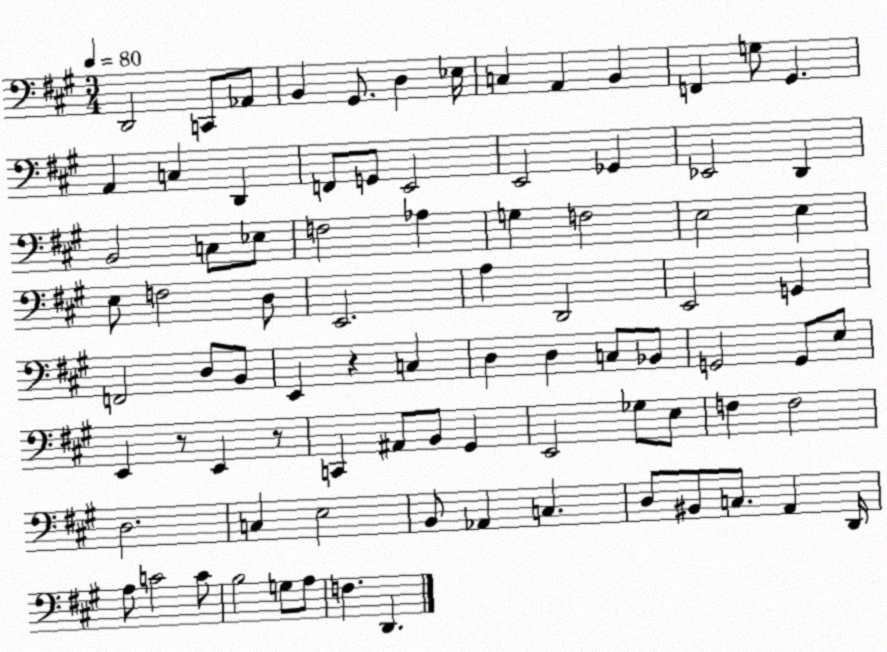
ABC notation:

X:1
T:
M:3/4
L:1/8
Q:1/4=80
K:A clef=bass
D,,4 =C,, _A,, | B,,2 G,,3/2 D,2 _E,/2 | =C,2 A,,2 B,,2 | =F,,2 =G, ^G,,3 |
A,,2 =C,2 D,,2 | =F,, =G,, E,,4 | E,,4 _G,,2 | _E,,4 D,,2 |
B,,4 =C, _E, | =F,4 _A,2 | =G,2 =F,4 | E,4 E,2 |
E, =F,4 D, | E,,6 | A,2 D,,4 | E,,4 =G,,2 |
=F,,4 D, B,, | E,,2 z2 =C,2 | D,2 D,2 =C, _B,, | =G,,4 =G,, E, |
E,,2 z E,,2 z | =C,,2 ^A,, B,, G,,2 | E,,4 _G, E, | =F,2 =F,4 |
D,6 | =C,2 E,4 | B,, _A,,2 =C,3 | D, ^B,, =C,3/2 A,,2 D,,/2 |
A, =C4 =C | B,4 =G, A, | =F,3 D,,3 |]